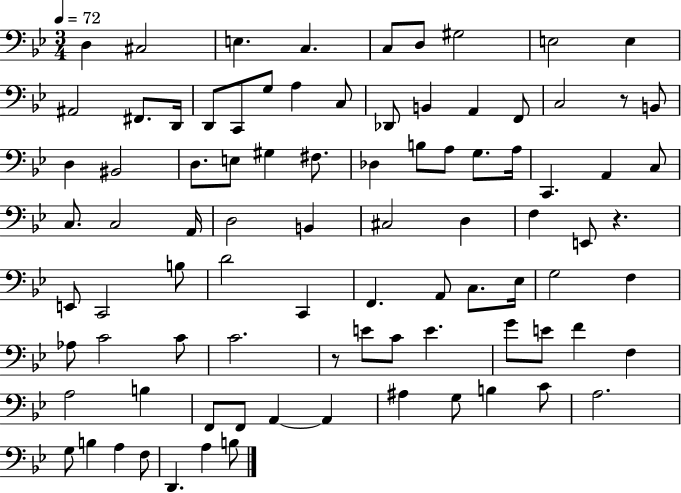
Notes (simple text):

D3/q C#3/h E3/q. C3/q. C3/e D3/e G#3/h E3/h E3/q A#2/h F#2/e. D2/s D2/e C2/e G3/e A3/q C3/e Db2/e B2/q A2/q F2/e C3/h R/e B2/e D3/q B#2/h D3/e. E3/e G#3/q F#3/e. Db3/q B3/e A3/e G3/e. A3/s C2/q. A2/q C3/e C3/e. C3/h A2/s D3/h B2/q C#3/h D3/q F3/q E2/e R/q. E2/e C2/h B3/e D4/h C2/q F2/q. A2/e C3/e. Eb3/s G3/h F3/q Ab3/e C4/h C4/e C4/h. R/e E4/e C4/e E4/q. G4/e E4/e F4/q F3/q A3/h B3/q F2/e F2/e A2/q A2/q A#3/q G3/e B3/q C4/e A3/h. G3/e B3/q A3/q F3/e D2/q. A3/q B3/e